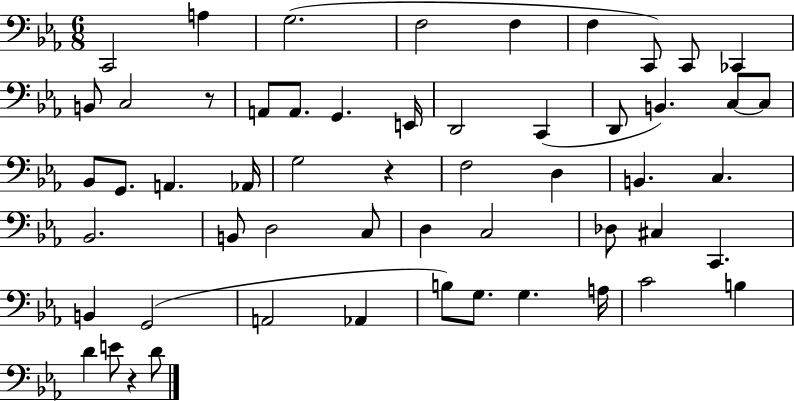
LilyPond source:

{
  \clef bass
  \numericTimeSignature
  \time 6/8
  \key ees \major
  c,2 a4 | g2.( | f2 f4 | f4 c,8) c,8 ces,4 | \break b,8 c2 r8 | a,8 a,8. g,4. e,16 | d,2 c,4( | d,8 b,4.) c8~ c8 | \break bes,8 g,8. a,4. aes,16 | g2 r4 | f2 d4 | b,4. c4. | \break bes,2. | b,8 d2 c8 | d4 c2 | des8 cis4 c,4. | \break b,4 g,2( | a,2 aes,4 | b8) g8. g4. a16 | c'2 b4 | \break d'4 e'8 r4 d'8 | \bar "|."
}